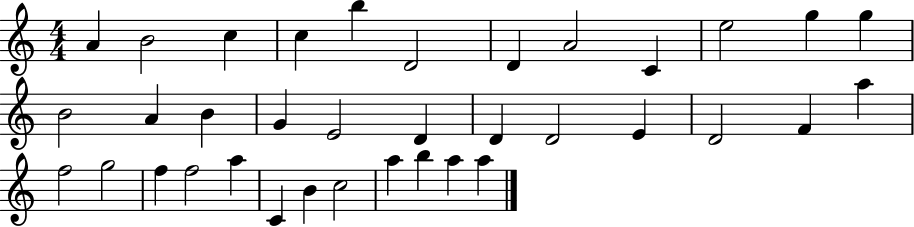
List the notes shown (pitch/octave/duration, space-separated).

A4/q B4/h C5/q C5/q B5/q D4/h D4/q A4/h C4/q E5/h G5/q G5/q B4/h A4/q B4/q G4/q E4/h D4/q D4/q D4/h E4/q D4/h F4/q A5/q F5/h G5/h F5/q F5/h A5/q C4/q B4/q C5/h A5/q B5/q A5/q A5/q